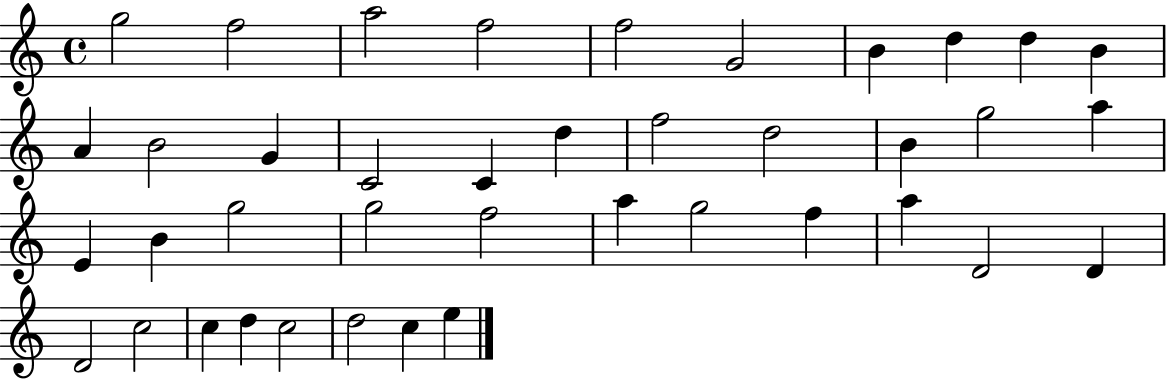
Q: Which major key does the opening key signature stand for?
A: C major